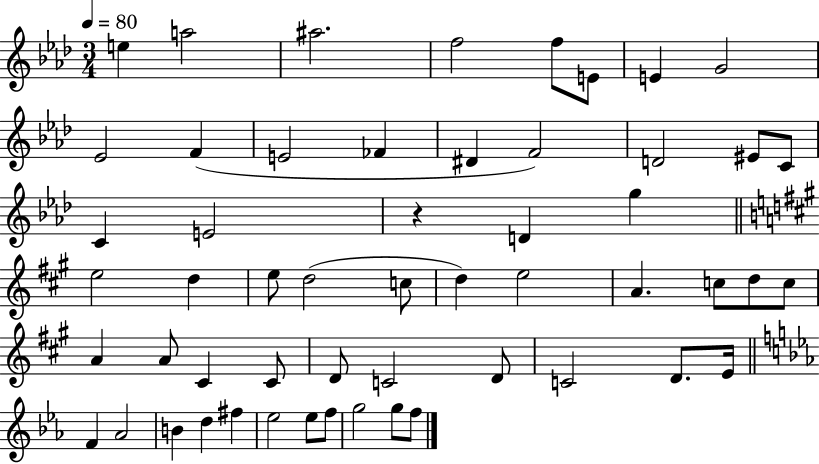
{
  \clef treble
  \numericTimeSignature
  \time 3/4
  \key aes \major
  \tempo 4 = 80
  e''4 a''2 | ais''2. | f''2 f''8 e'8 | e'4 g'2 | \break ees'2 f'4( | e'2 fes'4 | dis'4 f'2) | d'2 eis'8 c'8 | \break c'4 e'2 | r4 d'4 g''4 | \bar "||" \break \key a \major e''2 d''4 | e''8 d''2( c''8 | d''4) e''2 | a'4. c''8 d''8 c''8 | \break a'4 a'8 cis'4 cis'8 | d'8 c'2 d'8 | c'2 d'8. e'16 | \bar "||" \break \key ees \major f'4 aes'2 | b'4 d''4 fis''4 | ees''2 ees''8 f''8 | g''2 g''8 f''8 | \break \bar "|."
}